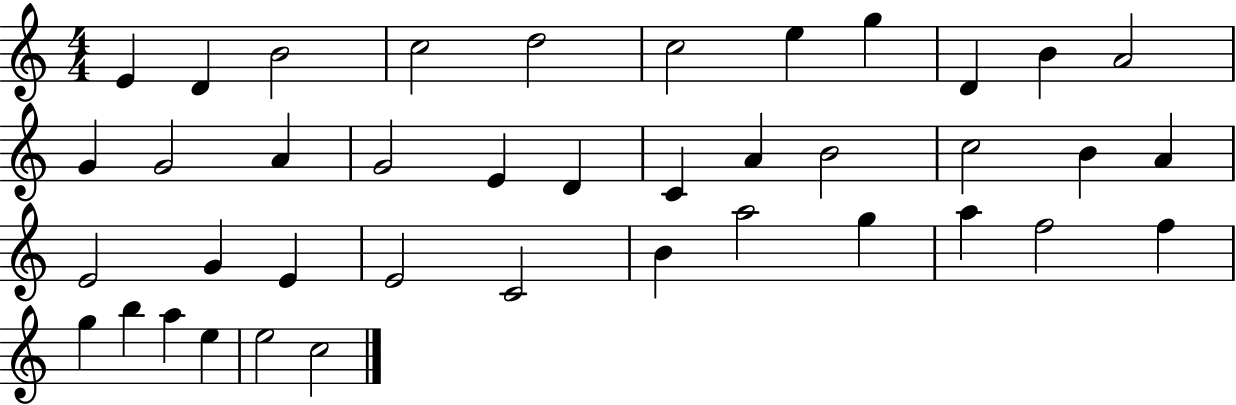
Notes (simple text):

E4/q D4/q B4/h C5/h D5/h C5/h E5/q G5/q D4/q B4/q A4/h G4/q G4/h A4/q G4/h E4/q D4/q C4/q A4/q B4/h C5/h B4/q A4/q E4/h G4/q E4/q E4/h C4/h B4/q A5/h G5/q A5/q F5/h F5/q G5/q B5/q A5/q E5/q E5/h C5/h